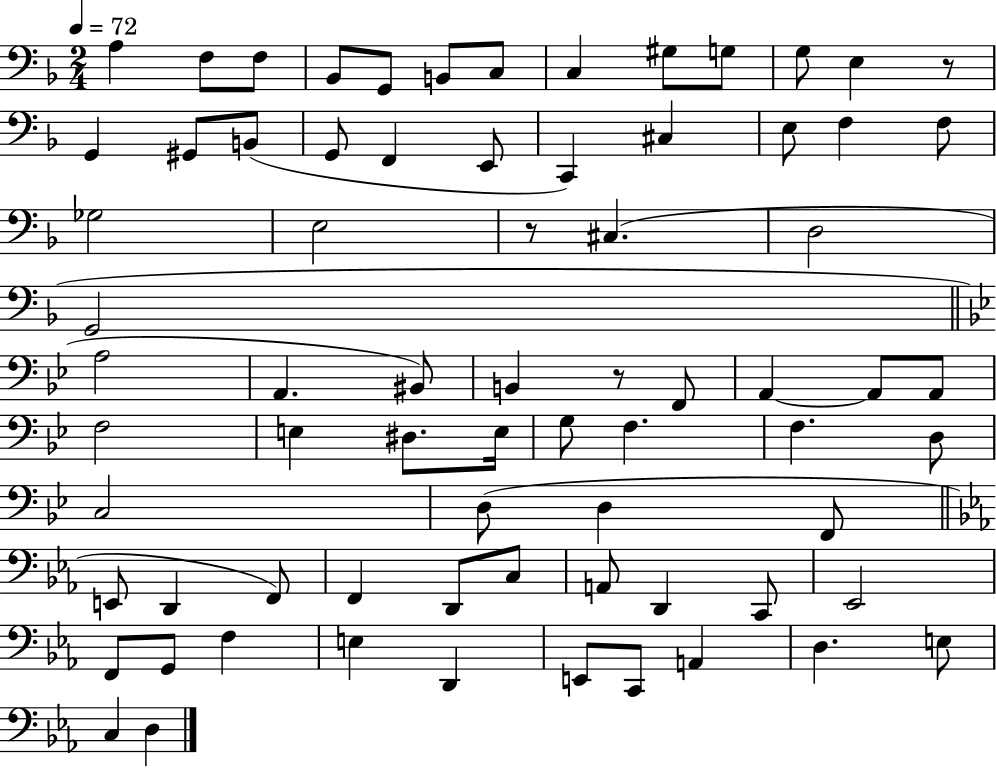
A3/q F3/e F3/e Bb2/e G2/e B2/e C3/e C3/q G#3/e G3/e G3/e E3/q R/e G2/q G#2/e B2/e G2/e F2/q E2/e C2/q C#3/q E3/e F3/q F3/e Gb3/h E3/h R/e C#3/q. D3/h G2/h A3/h A2/q. B#2/e B2/q R/e F2/e A2/q A2/e A2/e F3/h E3/q D#3/e. E3/s G3/e F3/q. F3/q. D3/e C3/h D3/e D3/q F2/e E2/e D2/q F2/e F2/q D2/e C3/e A2/e D2/q C2/e Eb2/h F2/e G2/e F3/q E3/q D2/q E2/e C2/e A2/q D3/q. E3/e C3/q D3/q